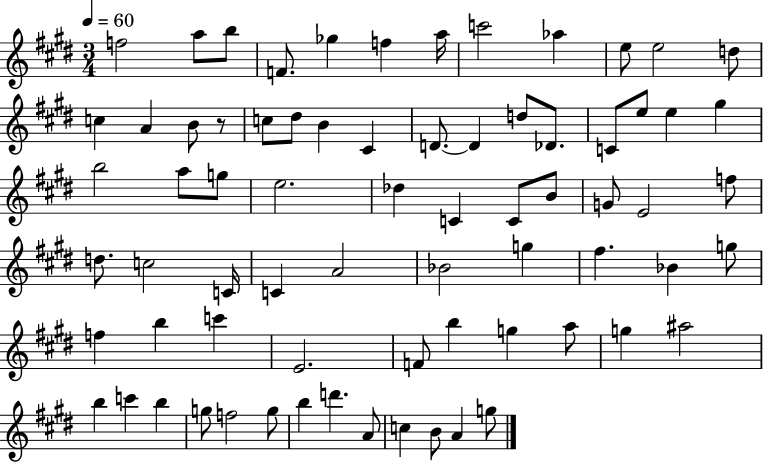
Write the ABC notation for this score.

X:1
T:
M:3/4
L:1/8
Q:1/4=60
K:E
=f4 a b | =F3/2 _g2 =f2 a/2 | =c'4 _a2 | e e4 =d |
=c2 A2 B z | =c d B2 ^C2 | =D3/2- =D2 =d _D3/2 | =C e e2 g2 |
b4 a =g | e6 | _d2 =C2 =C B | =G E4 =f |
=d3/2 =c4 =C/2 | =C2 A4 | _B4 =g2 | f3 _B2 =g |
=f2 b2 =c'2 | E6 | =F b2 =g2 a | =g2 ^a4 |
b2 =c'2 b2 | =g =f4 =g | b2 =d'3 A | =c2 B A2 =g |]